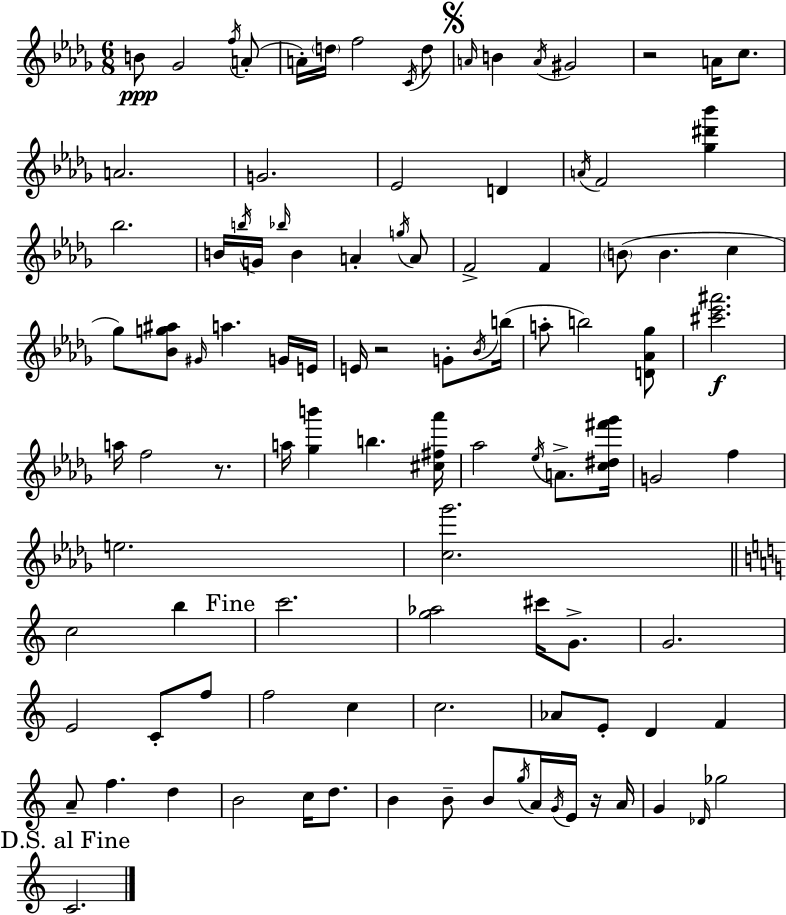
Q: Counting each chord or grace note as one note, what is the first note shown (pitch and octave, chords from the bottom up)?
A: B4